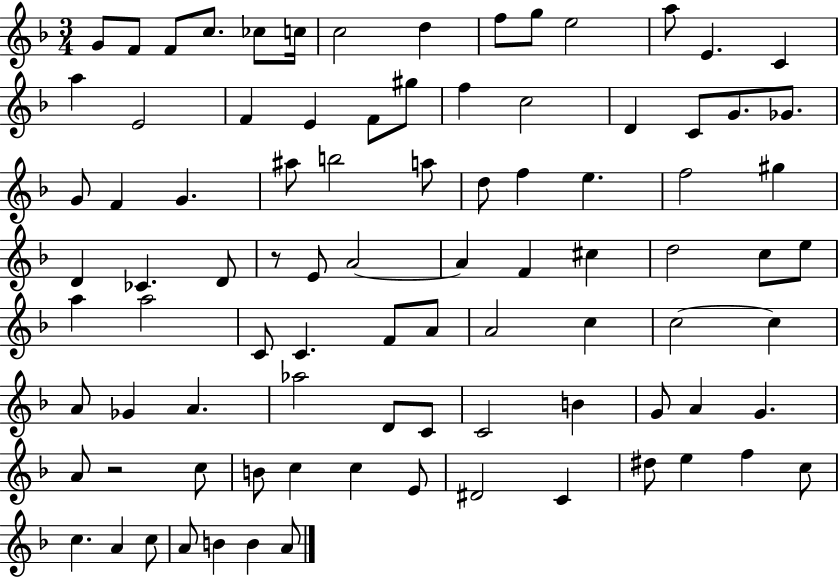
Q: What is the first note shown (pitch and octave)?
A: G4